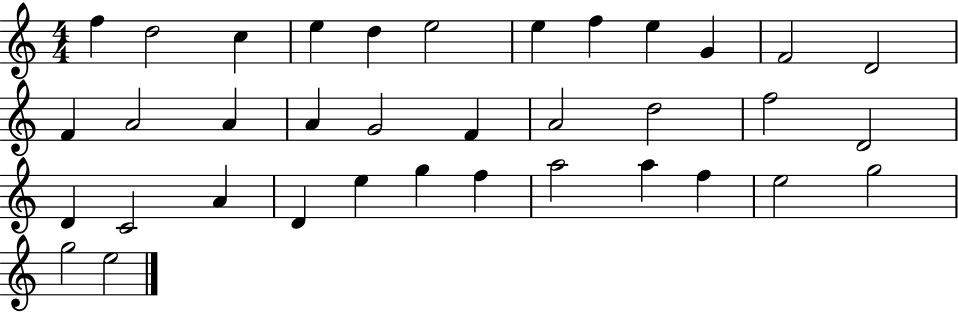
{
  \clef treble
  \numericTimeSignature
  \time 4/4
  \key c \major
  f''4 d''2 c''4 | e''4 d''4 e''2 | e''4 f''4 e''4 g'4 | f'2 d'2 | \break f'4 a'2 a'4 | a'4 g'2 f'4 | a'2 d''2 | f''2 d'2 | \break d'4 c'2 a'4 | d'4 e''4 g''4 f''4 | a''2 a''4 f''4 | e''2 g''2 | \break g''2 e''2 | \bar "|."
}